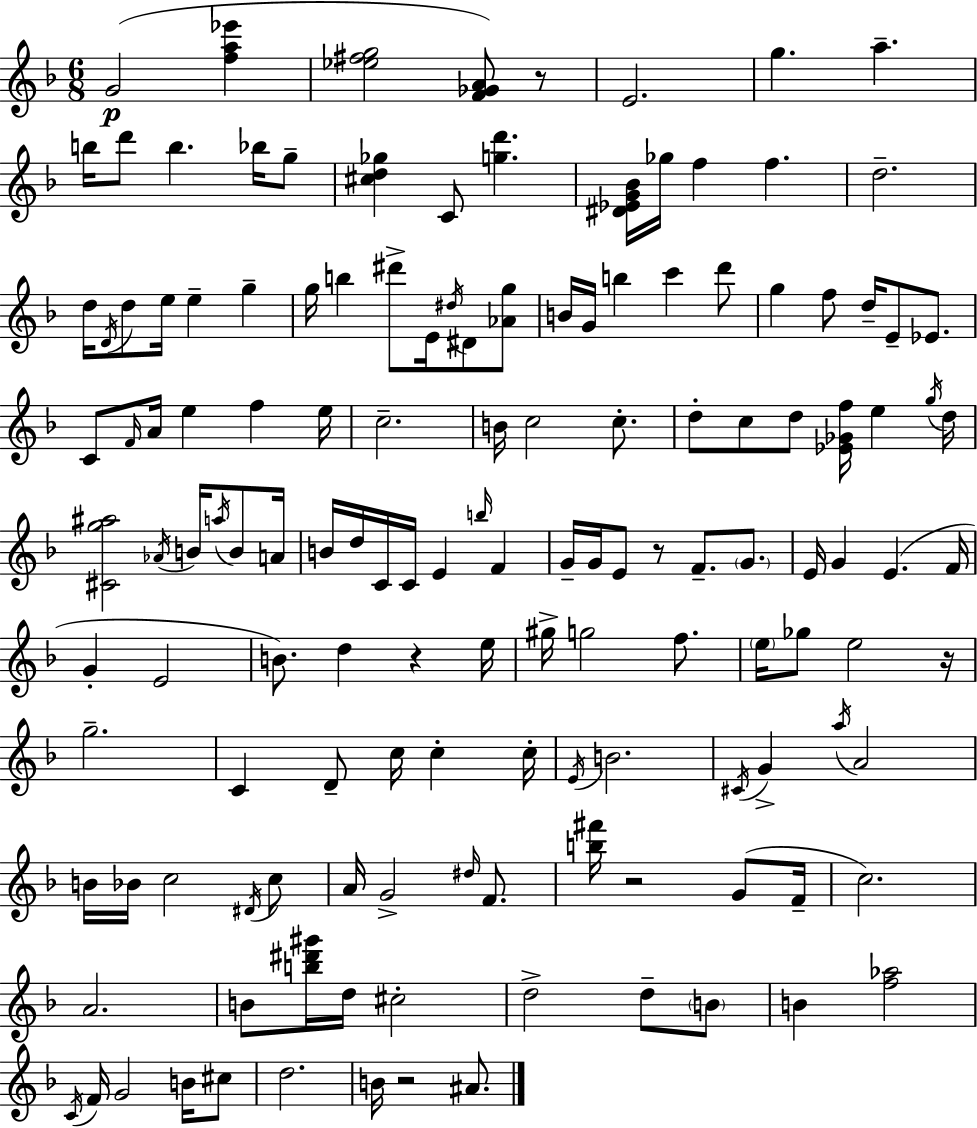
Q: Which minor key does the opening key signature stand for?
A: D minor